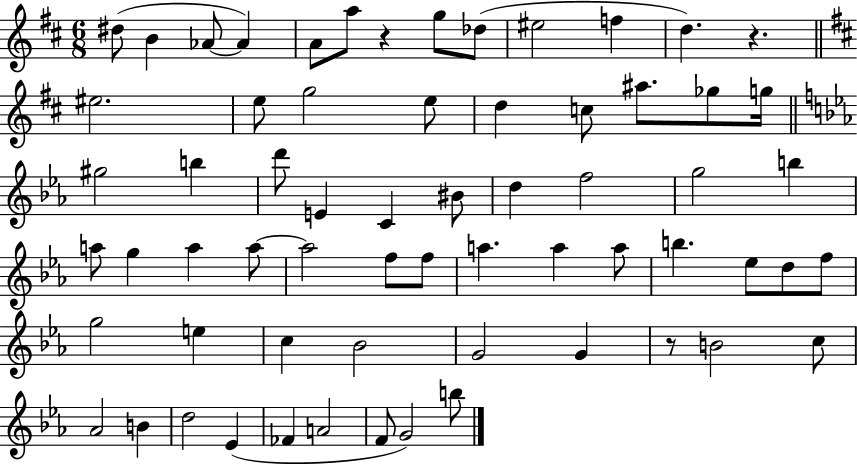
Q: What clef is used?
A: treble